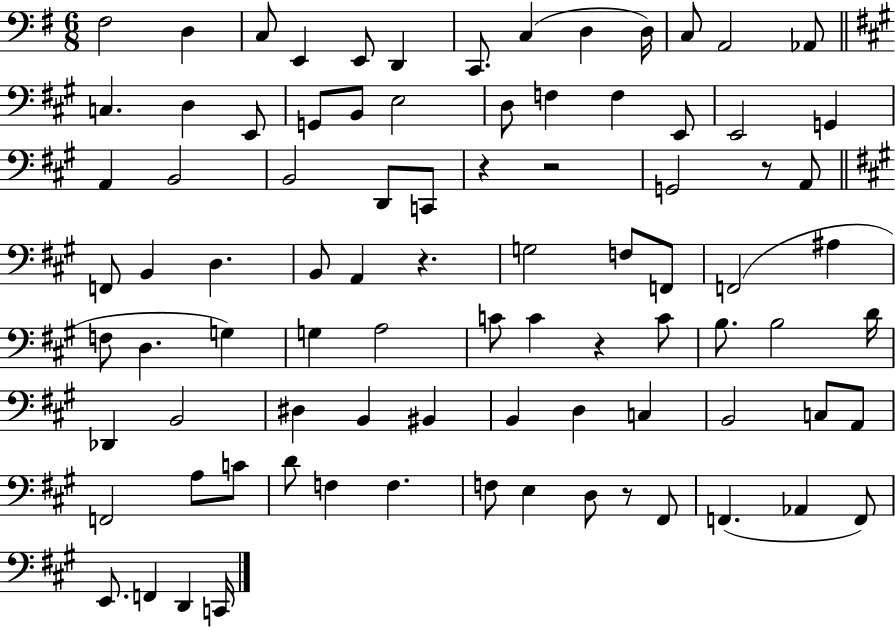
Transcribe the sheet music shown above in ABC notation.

X:1
T:
M:6/8
L:1/8
K:G clef=bass
F,4 D,2 | C, E,,2 E,, D,,2 | C,,3/2 (C,2 D,2 D,/2) | C, A,,4 _A,, ||
K:A clef=bass
=C,3 D,2 E,, | =G,, B,, E,4 | D, =F,2 =F,2 E,, | E,,4 =G,,2 |
A,,2 B,,4 | B,,4 D,, =C,, | z2 z4 | =G,,4 z A,, ||
K:A clef=bass
=F,, B,,2 D,3 | B,, A,,2 z3 | =G,4 =F, =F,, | (=F,,4 ^A,2 |
=F, D,3 =G,2) | =G,2 A,4 | =C =C2 z2 =C | B,3/2 B,4 D/2 |
_D,,2 B,,4 | ^D,2 B,,2 ^B,,2 | B,,2 D,2 =C,2 | B,,4 =C, A,, |
=F,,4 A, =C | D =F,2 =F,3 | =F, E,2 D, z ^F,, | (=F,,3 _A,,2 =F,,) |
E,,3/2 =F,,2 D,,2 =C,,/2 |]